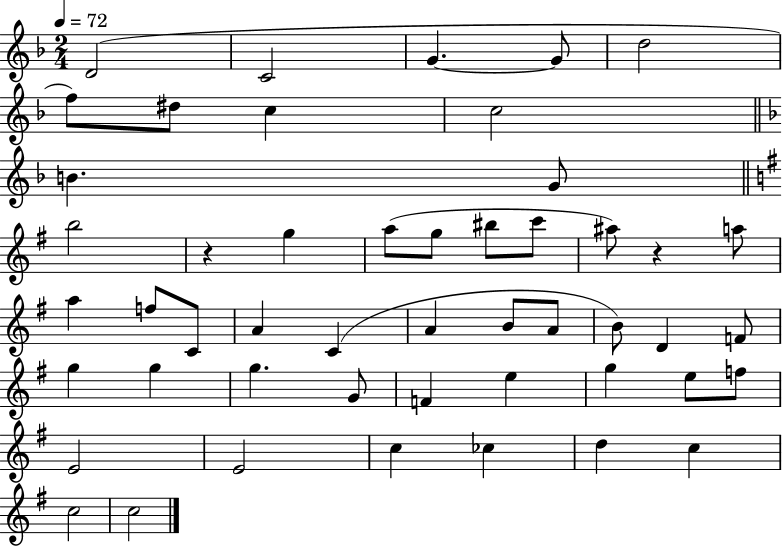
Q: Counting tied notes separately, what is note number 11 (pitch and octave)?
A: G4